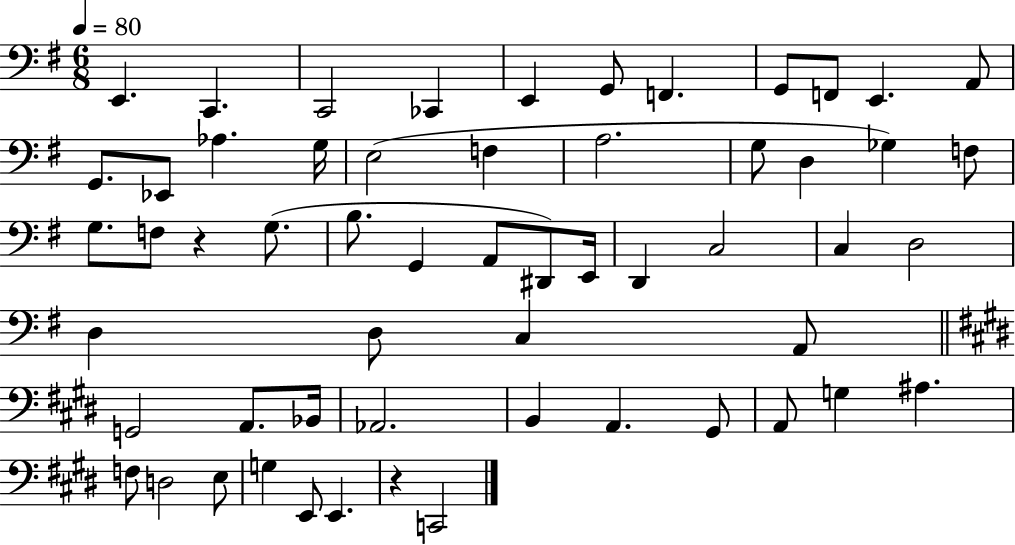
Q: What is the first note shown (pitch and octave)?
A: E2